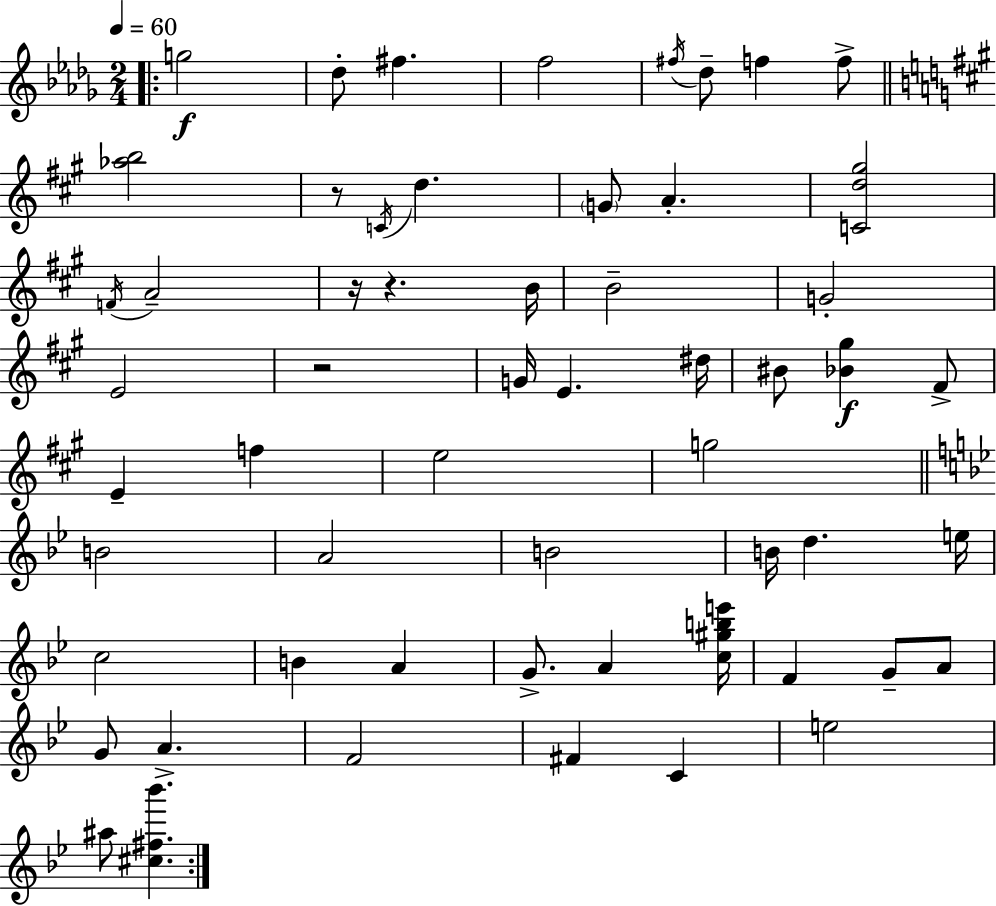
X:1
T:
M:2/4
L:1/8
Q:1/4=60
K:Bbm
|: !f!=g4 | .d ^f3 | f4 | {/^f/2} !tenuto!d =f2 !accent!=f ||
K:A
[_ab]4 | z {/=C/2} d3 | =G .A3 | [=Cdg]4 |
{/=F/2} !tenuto!A4 | z/2 z3 B/2 | !tenuto!B4 | .=G4 |
E4 | z4 | =G/2 E3 ^d/2 | ^B !f![_Bg]2 !accent!F |
!tenuto!E2 =f2 | e4 | =g4 ||
K:Bb
=B4 | A4 | =B4 | =B/2 d3 =e/2 |
c4 | =B2 A2 | !accent!G3/2 A2 [c^g=b=e']/2 | F2 !tenuto!G A |
G !accent!A3 | F4 | ^F2 C2 | =e4 |
^a [^c^fb']3 :|